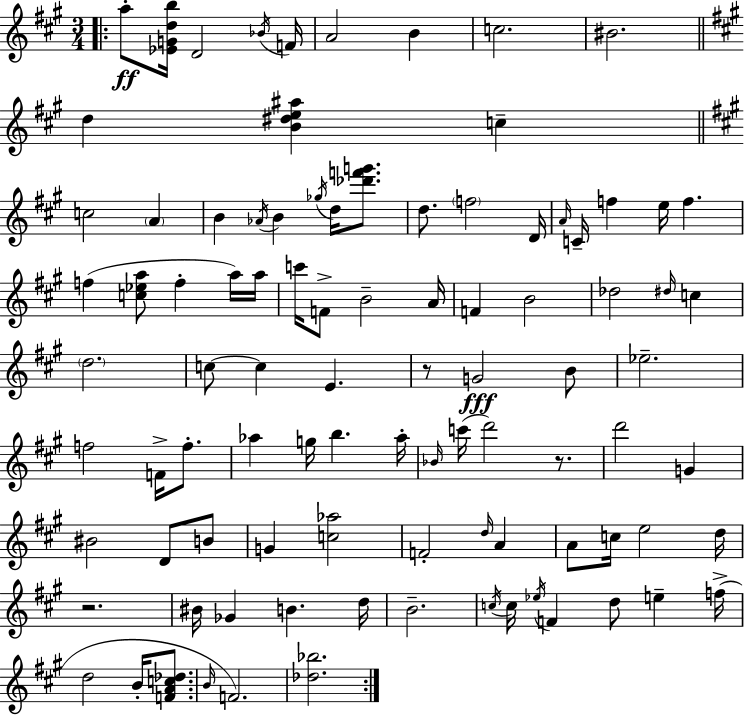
X:1
T:
M:3/4
L:1/8
K:A
|: !ff!.a [_E=Gdb]/2 D4 {/_B/2} =F/2 | A4 B2 | =c6 | ^B6 ||
K:A
d2 [B^de^a]2 !tenuto!=c2 ||
K:A
=c4 A2 | B2 {/_A/2} B2 {/_g/2} d/2 [_d'=f'=g']3/2 | d3/2 =f4 D/2 | {A/2} !tenuto!=C/2 =f2 e/2 =f3 |
(=f2 [=c_ea] .=f2 a/2) a/2 | =c'/2 !accent!=F !tenuto!B4 A/2 | =F2 B4 | _d4 {^d/2} =c2 |
d6 | =c- =c2 E3 | z !fff!=G4 B | !tenuto!_e6 |
=f4 !accent!=F/2 .=f3/2 | _a2 =g/2 b3 ._a/2 | {_B/2} (=c'/2 d'4) z3/2 | d'4 =G2 |
^B4 D =B | =G2 [=c_a]4 | .=F4 {d/2} A2 | A =c/2 e4 d/2 |
z6 | ^B/2 _G2 =B3 d/2 | !tenuto!B6 | {/=c/2} =c/2 {/_e/2} =F2 d !tenuto!=e2 (!accent!=f/2 |
d4 .B/2 [=FA=c_d]3/2 | {B/2} =F6) | [_d_b]6 :|